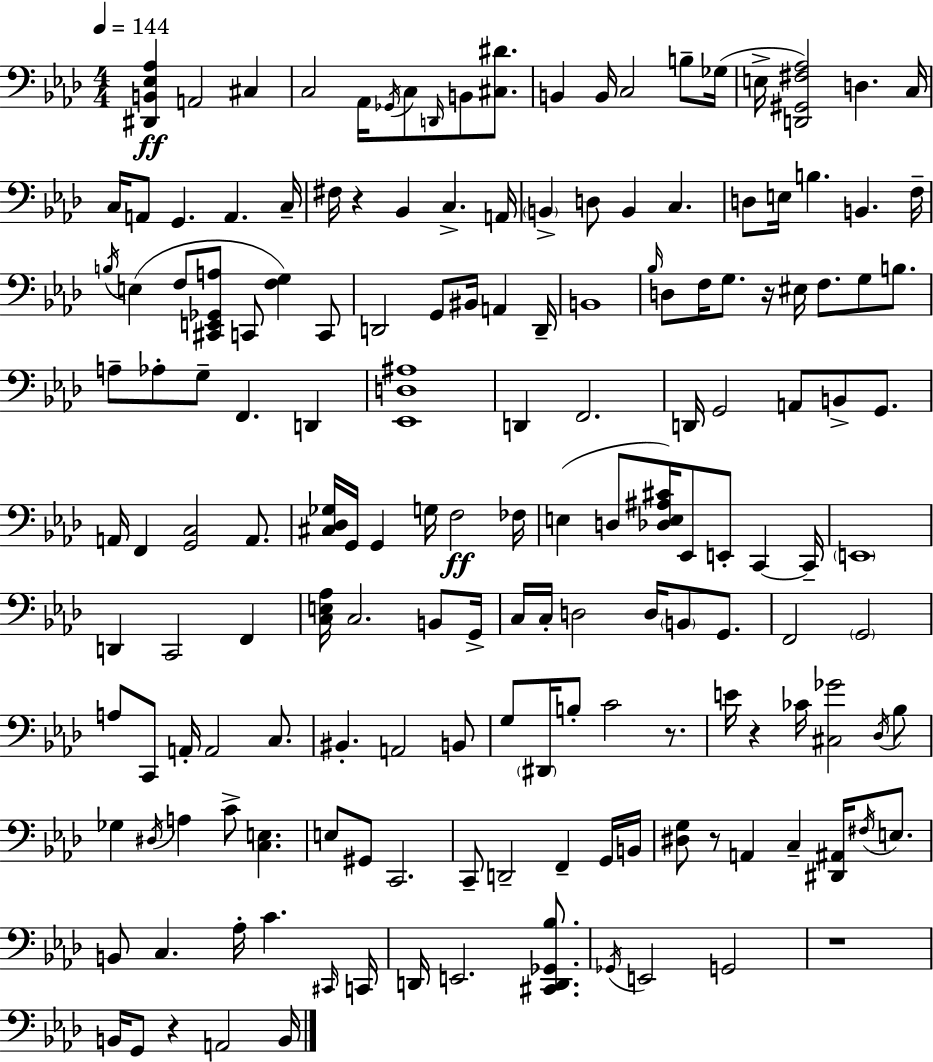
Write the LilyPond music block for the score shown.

{
  \clef bass
  \numericTimeSignature
  \time 4/4
  \key f \minor
  \tempo 4 = 144
  <dis, b, ees aes>4\ff a,2 cis4 | c2 aes,16 \acciaccatura { ges,16 } c8 \grace { d,16 } b,8 <cis dis'>8. | b,4 b,16 c2 b8-- ges16( | e16-> <d, gis, fis aes>2) d4. c16 | \break c16 a,8 g,4. a,4. c16-- | fis16 r4 bes,4 c4.-> a,16 | \parenthesize b,4-> d8 b,4 c4. | d8 e16 b4. b,4. f16-- | \break \acciaccatura { b16 }( e4 f8 <cis, e, ges, a>8 c,8 <f g>4) c,8 | d,2 g,8 bis,16 a,4 d,16-- | b,1 | \grace { bes16 } d8 f16 g8. r16 eis16 f8. g8 b8. | \break a8-- aes8-. g8-- f,4. d,4 | <ees, d ais>1 | d,4 f,2. | d,16 g,2 a,8 b,8-> g,8. | \break a,16 f,4 <g, c>2 a,8. | <cis des ges>16 g,16 g,4 g16 f2\ff fes16 | e4( d8 <des e ais cis'>16) ees,8 e,8-. c,4~ c,16-- | \parenthesize e,1 | \break d,4 c,2 f,4 | <c e aes>16 c2. b,8 g,16-> | c16 c16-. d2 d16 \parenthesize b,8 g,8. | f,2 \parenthesize g,2 | \break a8 c,8 a,16-. a,2 c8. | bis,4.-. a,2 b,8 | g8 \parenthesize dis,16 b8-. c'2 r8. | e'16 r4 ces'16 <cis ges'>2 \acciaccatura { des16 } bes8 | \break ges4 \acciaccatura { dis16 } a4 c'8-> <c e>4. | e8 gis,8 c,2. | c,8-- d,2-- f,4-- g,16 b,16 | <dis g>8 r8 a,4 c4-- <dis, ais,>16 \acciaccatura { fis16 } e8. | \break b,8 c4. aes16-. c'4. \grace { cis,16 } c,16 | d,16 e,2. <cis, d, ges, bes>8. | \acciaccatura { ges,16 } e,2 g,2 | r1 | \break b,16 g,8 r4 a,2 b,16 | \bar "|."
}